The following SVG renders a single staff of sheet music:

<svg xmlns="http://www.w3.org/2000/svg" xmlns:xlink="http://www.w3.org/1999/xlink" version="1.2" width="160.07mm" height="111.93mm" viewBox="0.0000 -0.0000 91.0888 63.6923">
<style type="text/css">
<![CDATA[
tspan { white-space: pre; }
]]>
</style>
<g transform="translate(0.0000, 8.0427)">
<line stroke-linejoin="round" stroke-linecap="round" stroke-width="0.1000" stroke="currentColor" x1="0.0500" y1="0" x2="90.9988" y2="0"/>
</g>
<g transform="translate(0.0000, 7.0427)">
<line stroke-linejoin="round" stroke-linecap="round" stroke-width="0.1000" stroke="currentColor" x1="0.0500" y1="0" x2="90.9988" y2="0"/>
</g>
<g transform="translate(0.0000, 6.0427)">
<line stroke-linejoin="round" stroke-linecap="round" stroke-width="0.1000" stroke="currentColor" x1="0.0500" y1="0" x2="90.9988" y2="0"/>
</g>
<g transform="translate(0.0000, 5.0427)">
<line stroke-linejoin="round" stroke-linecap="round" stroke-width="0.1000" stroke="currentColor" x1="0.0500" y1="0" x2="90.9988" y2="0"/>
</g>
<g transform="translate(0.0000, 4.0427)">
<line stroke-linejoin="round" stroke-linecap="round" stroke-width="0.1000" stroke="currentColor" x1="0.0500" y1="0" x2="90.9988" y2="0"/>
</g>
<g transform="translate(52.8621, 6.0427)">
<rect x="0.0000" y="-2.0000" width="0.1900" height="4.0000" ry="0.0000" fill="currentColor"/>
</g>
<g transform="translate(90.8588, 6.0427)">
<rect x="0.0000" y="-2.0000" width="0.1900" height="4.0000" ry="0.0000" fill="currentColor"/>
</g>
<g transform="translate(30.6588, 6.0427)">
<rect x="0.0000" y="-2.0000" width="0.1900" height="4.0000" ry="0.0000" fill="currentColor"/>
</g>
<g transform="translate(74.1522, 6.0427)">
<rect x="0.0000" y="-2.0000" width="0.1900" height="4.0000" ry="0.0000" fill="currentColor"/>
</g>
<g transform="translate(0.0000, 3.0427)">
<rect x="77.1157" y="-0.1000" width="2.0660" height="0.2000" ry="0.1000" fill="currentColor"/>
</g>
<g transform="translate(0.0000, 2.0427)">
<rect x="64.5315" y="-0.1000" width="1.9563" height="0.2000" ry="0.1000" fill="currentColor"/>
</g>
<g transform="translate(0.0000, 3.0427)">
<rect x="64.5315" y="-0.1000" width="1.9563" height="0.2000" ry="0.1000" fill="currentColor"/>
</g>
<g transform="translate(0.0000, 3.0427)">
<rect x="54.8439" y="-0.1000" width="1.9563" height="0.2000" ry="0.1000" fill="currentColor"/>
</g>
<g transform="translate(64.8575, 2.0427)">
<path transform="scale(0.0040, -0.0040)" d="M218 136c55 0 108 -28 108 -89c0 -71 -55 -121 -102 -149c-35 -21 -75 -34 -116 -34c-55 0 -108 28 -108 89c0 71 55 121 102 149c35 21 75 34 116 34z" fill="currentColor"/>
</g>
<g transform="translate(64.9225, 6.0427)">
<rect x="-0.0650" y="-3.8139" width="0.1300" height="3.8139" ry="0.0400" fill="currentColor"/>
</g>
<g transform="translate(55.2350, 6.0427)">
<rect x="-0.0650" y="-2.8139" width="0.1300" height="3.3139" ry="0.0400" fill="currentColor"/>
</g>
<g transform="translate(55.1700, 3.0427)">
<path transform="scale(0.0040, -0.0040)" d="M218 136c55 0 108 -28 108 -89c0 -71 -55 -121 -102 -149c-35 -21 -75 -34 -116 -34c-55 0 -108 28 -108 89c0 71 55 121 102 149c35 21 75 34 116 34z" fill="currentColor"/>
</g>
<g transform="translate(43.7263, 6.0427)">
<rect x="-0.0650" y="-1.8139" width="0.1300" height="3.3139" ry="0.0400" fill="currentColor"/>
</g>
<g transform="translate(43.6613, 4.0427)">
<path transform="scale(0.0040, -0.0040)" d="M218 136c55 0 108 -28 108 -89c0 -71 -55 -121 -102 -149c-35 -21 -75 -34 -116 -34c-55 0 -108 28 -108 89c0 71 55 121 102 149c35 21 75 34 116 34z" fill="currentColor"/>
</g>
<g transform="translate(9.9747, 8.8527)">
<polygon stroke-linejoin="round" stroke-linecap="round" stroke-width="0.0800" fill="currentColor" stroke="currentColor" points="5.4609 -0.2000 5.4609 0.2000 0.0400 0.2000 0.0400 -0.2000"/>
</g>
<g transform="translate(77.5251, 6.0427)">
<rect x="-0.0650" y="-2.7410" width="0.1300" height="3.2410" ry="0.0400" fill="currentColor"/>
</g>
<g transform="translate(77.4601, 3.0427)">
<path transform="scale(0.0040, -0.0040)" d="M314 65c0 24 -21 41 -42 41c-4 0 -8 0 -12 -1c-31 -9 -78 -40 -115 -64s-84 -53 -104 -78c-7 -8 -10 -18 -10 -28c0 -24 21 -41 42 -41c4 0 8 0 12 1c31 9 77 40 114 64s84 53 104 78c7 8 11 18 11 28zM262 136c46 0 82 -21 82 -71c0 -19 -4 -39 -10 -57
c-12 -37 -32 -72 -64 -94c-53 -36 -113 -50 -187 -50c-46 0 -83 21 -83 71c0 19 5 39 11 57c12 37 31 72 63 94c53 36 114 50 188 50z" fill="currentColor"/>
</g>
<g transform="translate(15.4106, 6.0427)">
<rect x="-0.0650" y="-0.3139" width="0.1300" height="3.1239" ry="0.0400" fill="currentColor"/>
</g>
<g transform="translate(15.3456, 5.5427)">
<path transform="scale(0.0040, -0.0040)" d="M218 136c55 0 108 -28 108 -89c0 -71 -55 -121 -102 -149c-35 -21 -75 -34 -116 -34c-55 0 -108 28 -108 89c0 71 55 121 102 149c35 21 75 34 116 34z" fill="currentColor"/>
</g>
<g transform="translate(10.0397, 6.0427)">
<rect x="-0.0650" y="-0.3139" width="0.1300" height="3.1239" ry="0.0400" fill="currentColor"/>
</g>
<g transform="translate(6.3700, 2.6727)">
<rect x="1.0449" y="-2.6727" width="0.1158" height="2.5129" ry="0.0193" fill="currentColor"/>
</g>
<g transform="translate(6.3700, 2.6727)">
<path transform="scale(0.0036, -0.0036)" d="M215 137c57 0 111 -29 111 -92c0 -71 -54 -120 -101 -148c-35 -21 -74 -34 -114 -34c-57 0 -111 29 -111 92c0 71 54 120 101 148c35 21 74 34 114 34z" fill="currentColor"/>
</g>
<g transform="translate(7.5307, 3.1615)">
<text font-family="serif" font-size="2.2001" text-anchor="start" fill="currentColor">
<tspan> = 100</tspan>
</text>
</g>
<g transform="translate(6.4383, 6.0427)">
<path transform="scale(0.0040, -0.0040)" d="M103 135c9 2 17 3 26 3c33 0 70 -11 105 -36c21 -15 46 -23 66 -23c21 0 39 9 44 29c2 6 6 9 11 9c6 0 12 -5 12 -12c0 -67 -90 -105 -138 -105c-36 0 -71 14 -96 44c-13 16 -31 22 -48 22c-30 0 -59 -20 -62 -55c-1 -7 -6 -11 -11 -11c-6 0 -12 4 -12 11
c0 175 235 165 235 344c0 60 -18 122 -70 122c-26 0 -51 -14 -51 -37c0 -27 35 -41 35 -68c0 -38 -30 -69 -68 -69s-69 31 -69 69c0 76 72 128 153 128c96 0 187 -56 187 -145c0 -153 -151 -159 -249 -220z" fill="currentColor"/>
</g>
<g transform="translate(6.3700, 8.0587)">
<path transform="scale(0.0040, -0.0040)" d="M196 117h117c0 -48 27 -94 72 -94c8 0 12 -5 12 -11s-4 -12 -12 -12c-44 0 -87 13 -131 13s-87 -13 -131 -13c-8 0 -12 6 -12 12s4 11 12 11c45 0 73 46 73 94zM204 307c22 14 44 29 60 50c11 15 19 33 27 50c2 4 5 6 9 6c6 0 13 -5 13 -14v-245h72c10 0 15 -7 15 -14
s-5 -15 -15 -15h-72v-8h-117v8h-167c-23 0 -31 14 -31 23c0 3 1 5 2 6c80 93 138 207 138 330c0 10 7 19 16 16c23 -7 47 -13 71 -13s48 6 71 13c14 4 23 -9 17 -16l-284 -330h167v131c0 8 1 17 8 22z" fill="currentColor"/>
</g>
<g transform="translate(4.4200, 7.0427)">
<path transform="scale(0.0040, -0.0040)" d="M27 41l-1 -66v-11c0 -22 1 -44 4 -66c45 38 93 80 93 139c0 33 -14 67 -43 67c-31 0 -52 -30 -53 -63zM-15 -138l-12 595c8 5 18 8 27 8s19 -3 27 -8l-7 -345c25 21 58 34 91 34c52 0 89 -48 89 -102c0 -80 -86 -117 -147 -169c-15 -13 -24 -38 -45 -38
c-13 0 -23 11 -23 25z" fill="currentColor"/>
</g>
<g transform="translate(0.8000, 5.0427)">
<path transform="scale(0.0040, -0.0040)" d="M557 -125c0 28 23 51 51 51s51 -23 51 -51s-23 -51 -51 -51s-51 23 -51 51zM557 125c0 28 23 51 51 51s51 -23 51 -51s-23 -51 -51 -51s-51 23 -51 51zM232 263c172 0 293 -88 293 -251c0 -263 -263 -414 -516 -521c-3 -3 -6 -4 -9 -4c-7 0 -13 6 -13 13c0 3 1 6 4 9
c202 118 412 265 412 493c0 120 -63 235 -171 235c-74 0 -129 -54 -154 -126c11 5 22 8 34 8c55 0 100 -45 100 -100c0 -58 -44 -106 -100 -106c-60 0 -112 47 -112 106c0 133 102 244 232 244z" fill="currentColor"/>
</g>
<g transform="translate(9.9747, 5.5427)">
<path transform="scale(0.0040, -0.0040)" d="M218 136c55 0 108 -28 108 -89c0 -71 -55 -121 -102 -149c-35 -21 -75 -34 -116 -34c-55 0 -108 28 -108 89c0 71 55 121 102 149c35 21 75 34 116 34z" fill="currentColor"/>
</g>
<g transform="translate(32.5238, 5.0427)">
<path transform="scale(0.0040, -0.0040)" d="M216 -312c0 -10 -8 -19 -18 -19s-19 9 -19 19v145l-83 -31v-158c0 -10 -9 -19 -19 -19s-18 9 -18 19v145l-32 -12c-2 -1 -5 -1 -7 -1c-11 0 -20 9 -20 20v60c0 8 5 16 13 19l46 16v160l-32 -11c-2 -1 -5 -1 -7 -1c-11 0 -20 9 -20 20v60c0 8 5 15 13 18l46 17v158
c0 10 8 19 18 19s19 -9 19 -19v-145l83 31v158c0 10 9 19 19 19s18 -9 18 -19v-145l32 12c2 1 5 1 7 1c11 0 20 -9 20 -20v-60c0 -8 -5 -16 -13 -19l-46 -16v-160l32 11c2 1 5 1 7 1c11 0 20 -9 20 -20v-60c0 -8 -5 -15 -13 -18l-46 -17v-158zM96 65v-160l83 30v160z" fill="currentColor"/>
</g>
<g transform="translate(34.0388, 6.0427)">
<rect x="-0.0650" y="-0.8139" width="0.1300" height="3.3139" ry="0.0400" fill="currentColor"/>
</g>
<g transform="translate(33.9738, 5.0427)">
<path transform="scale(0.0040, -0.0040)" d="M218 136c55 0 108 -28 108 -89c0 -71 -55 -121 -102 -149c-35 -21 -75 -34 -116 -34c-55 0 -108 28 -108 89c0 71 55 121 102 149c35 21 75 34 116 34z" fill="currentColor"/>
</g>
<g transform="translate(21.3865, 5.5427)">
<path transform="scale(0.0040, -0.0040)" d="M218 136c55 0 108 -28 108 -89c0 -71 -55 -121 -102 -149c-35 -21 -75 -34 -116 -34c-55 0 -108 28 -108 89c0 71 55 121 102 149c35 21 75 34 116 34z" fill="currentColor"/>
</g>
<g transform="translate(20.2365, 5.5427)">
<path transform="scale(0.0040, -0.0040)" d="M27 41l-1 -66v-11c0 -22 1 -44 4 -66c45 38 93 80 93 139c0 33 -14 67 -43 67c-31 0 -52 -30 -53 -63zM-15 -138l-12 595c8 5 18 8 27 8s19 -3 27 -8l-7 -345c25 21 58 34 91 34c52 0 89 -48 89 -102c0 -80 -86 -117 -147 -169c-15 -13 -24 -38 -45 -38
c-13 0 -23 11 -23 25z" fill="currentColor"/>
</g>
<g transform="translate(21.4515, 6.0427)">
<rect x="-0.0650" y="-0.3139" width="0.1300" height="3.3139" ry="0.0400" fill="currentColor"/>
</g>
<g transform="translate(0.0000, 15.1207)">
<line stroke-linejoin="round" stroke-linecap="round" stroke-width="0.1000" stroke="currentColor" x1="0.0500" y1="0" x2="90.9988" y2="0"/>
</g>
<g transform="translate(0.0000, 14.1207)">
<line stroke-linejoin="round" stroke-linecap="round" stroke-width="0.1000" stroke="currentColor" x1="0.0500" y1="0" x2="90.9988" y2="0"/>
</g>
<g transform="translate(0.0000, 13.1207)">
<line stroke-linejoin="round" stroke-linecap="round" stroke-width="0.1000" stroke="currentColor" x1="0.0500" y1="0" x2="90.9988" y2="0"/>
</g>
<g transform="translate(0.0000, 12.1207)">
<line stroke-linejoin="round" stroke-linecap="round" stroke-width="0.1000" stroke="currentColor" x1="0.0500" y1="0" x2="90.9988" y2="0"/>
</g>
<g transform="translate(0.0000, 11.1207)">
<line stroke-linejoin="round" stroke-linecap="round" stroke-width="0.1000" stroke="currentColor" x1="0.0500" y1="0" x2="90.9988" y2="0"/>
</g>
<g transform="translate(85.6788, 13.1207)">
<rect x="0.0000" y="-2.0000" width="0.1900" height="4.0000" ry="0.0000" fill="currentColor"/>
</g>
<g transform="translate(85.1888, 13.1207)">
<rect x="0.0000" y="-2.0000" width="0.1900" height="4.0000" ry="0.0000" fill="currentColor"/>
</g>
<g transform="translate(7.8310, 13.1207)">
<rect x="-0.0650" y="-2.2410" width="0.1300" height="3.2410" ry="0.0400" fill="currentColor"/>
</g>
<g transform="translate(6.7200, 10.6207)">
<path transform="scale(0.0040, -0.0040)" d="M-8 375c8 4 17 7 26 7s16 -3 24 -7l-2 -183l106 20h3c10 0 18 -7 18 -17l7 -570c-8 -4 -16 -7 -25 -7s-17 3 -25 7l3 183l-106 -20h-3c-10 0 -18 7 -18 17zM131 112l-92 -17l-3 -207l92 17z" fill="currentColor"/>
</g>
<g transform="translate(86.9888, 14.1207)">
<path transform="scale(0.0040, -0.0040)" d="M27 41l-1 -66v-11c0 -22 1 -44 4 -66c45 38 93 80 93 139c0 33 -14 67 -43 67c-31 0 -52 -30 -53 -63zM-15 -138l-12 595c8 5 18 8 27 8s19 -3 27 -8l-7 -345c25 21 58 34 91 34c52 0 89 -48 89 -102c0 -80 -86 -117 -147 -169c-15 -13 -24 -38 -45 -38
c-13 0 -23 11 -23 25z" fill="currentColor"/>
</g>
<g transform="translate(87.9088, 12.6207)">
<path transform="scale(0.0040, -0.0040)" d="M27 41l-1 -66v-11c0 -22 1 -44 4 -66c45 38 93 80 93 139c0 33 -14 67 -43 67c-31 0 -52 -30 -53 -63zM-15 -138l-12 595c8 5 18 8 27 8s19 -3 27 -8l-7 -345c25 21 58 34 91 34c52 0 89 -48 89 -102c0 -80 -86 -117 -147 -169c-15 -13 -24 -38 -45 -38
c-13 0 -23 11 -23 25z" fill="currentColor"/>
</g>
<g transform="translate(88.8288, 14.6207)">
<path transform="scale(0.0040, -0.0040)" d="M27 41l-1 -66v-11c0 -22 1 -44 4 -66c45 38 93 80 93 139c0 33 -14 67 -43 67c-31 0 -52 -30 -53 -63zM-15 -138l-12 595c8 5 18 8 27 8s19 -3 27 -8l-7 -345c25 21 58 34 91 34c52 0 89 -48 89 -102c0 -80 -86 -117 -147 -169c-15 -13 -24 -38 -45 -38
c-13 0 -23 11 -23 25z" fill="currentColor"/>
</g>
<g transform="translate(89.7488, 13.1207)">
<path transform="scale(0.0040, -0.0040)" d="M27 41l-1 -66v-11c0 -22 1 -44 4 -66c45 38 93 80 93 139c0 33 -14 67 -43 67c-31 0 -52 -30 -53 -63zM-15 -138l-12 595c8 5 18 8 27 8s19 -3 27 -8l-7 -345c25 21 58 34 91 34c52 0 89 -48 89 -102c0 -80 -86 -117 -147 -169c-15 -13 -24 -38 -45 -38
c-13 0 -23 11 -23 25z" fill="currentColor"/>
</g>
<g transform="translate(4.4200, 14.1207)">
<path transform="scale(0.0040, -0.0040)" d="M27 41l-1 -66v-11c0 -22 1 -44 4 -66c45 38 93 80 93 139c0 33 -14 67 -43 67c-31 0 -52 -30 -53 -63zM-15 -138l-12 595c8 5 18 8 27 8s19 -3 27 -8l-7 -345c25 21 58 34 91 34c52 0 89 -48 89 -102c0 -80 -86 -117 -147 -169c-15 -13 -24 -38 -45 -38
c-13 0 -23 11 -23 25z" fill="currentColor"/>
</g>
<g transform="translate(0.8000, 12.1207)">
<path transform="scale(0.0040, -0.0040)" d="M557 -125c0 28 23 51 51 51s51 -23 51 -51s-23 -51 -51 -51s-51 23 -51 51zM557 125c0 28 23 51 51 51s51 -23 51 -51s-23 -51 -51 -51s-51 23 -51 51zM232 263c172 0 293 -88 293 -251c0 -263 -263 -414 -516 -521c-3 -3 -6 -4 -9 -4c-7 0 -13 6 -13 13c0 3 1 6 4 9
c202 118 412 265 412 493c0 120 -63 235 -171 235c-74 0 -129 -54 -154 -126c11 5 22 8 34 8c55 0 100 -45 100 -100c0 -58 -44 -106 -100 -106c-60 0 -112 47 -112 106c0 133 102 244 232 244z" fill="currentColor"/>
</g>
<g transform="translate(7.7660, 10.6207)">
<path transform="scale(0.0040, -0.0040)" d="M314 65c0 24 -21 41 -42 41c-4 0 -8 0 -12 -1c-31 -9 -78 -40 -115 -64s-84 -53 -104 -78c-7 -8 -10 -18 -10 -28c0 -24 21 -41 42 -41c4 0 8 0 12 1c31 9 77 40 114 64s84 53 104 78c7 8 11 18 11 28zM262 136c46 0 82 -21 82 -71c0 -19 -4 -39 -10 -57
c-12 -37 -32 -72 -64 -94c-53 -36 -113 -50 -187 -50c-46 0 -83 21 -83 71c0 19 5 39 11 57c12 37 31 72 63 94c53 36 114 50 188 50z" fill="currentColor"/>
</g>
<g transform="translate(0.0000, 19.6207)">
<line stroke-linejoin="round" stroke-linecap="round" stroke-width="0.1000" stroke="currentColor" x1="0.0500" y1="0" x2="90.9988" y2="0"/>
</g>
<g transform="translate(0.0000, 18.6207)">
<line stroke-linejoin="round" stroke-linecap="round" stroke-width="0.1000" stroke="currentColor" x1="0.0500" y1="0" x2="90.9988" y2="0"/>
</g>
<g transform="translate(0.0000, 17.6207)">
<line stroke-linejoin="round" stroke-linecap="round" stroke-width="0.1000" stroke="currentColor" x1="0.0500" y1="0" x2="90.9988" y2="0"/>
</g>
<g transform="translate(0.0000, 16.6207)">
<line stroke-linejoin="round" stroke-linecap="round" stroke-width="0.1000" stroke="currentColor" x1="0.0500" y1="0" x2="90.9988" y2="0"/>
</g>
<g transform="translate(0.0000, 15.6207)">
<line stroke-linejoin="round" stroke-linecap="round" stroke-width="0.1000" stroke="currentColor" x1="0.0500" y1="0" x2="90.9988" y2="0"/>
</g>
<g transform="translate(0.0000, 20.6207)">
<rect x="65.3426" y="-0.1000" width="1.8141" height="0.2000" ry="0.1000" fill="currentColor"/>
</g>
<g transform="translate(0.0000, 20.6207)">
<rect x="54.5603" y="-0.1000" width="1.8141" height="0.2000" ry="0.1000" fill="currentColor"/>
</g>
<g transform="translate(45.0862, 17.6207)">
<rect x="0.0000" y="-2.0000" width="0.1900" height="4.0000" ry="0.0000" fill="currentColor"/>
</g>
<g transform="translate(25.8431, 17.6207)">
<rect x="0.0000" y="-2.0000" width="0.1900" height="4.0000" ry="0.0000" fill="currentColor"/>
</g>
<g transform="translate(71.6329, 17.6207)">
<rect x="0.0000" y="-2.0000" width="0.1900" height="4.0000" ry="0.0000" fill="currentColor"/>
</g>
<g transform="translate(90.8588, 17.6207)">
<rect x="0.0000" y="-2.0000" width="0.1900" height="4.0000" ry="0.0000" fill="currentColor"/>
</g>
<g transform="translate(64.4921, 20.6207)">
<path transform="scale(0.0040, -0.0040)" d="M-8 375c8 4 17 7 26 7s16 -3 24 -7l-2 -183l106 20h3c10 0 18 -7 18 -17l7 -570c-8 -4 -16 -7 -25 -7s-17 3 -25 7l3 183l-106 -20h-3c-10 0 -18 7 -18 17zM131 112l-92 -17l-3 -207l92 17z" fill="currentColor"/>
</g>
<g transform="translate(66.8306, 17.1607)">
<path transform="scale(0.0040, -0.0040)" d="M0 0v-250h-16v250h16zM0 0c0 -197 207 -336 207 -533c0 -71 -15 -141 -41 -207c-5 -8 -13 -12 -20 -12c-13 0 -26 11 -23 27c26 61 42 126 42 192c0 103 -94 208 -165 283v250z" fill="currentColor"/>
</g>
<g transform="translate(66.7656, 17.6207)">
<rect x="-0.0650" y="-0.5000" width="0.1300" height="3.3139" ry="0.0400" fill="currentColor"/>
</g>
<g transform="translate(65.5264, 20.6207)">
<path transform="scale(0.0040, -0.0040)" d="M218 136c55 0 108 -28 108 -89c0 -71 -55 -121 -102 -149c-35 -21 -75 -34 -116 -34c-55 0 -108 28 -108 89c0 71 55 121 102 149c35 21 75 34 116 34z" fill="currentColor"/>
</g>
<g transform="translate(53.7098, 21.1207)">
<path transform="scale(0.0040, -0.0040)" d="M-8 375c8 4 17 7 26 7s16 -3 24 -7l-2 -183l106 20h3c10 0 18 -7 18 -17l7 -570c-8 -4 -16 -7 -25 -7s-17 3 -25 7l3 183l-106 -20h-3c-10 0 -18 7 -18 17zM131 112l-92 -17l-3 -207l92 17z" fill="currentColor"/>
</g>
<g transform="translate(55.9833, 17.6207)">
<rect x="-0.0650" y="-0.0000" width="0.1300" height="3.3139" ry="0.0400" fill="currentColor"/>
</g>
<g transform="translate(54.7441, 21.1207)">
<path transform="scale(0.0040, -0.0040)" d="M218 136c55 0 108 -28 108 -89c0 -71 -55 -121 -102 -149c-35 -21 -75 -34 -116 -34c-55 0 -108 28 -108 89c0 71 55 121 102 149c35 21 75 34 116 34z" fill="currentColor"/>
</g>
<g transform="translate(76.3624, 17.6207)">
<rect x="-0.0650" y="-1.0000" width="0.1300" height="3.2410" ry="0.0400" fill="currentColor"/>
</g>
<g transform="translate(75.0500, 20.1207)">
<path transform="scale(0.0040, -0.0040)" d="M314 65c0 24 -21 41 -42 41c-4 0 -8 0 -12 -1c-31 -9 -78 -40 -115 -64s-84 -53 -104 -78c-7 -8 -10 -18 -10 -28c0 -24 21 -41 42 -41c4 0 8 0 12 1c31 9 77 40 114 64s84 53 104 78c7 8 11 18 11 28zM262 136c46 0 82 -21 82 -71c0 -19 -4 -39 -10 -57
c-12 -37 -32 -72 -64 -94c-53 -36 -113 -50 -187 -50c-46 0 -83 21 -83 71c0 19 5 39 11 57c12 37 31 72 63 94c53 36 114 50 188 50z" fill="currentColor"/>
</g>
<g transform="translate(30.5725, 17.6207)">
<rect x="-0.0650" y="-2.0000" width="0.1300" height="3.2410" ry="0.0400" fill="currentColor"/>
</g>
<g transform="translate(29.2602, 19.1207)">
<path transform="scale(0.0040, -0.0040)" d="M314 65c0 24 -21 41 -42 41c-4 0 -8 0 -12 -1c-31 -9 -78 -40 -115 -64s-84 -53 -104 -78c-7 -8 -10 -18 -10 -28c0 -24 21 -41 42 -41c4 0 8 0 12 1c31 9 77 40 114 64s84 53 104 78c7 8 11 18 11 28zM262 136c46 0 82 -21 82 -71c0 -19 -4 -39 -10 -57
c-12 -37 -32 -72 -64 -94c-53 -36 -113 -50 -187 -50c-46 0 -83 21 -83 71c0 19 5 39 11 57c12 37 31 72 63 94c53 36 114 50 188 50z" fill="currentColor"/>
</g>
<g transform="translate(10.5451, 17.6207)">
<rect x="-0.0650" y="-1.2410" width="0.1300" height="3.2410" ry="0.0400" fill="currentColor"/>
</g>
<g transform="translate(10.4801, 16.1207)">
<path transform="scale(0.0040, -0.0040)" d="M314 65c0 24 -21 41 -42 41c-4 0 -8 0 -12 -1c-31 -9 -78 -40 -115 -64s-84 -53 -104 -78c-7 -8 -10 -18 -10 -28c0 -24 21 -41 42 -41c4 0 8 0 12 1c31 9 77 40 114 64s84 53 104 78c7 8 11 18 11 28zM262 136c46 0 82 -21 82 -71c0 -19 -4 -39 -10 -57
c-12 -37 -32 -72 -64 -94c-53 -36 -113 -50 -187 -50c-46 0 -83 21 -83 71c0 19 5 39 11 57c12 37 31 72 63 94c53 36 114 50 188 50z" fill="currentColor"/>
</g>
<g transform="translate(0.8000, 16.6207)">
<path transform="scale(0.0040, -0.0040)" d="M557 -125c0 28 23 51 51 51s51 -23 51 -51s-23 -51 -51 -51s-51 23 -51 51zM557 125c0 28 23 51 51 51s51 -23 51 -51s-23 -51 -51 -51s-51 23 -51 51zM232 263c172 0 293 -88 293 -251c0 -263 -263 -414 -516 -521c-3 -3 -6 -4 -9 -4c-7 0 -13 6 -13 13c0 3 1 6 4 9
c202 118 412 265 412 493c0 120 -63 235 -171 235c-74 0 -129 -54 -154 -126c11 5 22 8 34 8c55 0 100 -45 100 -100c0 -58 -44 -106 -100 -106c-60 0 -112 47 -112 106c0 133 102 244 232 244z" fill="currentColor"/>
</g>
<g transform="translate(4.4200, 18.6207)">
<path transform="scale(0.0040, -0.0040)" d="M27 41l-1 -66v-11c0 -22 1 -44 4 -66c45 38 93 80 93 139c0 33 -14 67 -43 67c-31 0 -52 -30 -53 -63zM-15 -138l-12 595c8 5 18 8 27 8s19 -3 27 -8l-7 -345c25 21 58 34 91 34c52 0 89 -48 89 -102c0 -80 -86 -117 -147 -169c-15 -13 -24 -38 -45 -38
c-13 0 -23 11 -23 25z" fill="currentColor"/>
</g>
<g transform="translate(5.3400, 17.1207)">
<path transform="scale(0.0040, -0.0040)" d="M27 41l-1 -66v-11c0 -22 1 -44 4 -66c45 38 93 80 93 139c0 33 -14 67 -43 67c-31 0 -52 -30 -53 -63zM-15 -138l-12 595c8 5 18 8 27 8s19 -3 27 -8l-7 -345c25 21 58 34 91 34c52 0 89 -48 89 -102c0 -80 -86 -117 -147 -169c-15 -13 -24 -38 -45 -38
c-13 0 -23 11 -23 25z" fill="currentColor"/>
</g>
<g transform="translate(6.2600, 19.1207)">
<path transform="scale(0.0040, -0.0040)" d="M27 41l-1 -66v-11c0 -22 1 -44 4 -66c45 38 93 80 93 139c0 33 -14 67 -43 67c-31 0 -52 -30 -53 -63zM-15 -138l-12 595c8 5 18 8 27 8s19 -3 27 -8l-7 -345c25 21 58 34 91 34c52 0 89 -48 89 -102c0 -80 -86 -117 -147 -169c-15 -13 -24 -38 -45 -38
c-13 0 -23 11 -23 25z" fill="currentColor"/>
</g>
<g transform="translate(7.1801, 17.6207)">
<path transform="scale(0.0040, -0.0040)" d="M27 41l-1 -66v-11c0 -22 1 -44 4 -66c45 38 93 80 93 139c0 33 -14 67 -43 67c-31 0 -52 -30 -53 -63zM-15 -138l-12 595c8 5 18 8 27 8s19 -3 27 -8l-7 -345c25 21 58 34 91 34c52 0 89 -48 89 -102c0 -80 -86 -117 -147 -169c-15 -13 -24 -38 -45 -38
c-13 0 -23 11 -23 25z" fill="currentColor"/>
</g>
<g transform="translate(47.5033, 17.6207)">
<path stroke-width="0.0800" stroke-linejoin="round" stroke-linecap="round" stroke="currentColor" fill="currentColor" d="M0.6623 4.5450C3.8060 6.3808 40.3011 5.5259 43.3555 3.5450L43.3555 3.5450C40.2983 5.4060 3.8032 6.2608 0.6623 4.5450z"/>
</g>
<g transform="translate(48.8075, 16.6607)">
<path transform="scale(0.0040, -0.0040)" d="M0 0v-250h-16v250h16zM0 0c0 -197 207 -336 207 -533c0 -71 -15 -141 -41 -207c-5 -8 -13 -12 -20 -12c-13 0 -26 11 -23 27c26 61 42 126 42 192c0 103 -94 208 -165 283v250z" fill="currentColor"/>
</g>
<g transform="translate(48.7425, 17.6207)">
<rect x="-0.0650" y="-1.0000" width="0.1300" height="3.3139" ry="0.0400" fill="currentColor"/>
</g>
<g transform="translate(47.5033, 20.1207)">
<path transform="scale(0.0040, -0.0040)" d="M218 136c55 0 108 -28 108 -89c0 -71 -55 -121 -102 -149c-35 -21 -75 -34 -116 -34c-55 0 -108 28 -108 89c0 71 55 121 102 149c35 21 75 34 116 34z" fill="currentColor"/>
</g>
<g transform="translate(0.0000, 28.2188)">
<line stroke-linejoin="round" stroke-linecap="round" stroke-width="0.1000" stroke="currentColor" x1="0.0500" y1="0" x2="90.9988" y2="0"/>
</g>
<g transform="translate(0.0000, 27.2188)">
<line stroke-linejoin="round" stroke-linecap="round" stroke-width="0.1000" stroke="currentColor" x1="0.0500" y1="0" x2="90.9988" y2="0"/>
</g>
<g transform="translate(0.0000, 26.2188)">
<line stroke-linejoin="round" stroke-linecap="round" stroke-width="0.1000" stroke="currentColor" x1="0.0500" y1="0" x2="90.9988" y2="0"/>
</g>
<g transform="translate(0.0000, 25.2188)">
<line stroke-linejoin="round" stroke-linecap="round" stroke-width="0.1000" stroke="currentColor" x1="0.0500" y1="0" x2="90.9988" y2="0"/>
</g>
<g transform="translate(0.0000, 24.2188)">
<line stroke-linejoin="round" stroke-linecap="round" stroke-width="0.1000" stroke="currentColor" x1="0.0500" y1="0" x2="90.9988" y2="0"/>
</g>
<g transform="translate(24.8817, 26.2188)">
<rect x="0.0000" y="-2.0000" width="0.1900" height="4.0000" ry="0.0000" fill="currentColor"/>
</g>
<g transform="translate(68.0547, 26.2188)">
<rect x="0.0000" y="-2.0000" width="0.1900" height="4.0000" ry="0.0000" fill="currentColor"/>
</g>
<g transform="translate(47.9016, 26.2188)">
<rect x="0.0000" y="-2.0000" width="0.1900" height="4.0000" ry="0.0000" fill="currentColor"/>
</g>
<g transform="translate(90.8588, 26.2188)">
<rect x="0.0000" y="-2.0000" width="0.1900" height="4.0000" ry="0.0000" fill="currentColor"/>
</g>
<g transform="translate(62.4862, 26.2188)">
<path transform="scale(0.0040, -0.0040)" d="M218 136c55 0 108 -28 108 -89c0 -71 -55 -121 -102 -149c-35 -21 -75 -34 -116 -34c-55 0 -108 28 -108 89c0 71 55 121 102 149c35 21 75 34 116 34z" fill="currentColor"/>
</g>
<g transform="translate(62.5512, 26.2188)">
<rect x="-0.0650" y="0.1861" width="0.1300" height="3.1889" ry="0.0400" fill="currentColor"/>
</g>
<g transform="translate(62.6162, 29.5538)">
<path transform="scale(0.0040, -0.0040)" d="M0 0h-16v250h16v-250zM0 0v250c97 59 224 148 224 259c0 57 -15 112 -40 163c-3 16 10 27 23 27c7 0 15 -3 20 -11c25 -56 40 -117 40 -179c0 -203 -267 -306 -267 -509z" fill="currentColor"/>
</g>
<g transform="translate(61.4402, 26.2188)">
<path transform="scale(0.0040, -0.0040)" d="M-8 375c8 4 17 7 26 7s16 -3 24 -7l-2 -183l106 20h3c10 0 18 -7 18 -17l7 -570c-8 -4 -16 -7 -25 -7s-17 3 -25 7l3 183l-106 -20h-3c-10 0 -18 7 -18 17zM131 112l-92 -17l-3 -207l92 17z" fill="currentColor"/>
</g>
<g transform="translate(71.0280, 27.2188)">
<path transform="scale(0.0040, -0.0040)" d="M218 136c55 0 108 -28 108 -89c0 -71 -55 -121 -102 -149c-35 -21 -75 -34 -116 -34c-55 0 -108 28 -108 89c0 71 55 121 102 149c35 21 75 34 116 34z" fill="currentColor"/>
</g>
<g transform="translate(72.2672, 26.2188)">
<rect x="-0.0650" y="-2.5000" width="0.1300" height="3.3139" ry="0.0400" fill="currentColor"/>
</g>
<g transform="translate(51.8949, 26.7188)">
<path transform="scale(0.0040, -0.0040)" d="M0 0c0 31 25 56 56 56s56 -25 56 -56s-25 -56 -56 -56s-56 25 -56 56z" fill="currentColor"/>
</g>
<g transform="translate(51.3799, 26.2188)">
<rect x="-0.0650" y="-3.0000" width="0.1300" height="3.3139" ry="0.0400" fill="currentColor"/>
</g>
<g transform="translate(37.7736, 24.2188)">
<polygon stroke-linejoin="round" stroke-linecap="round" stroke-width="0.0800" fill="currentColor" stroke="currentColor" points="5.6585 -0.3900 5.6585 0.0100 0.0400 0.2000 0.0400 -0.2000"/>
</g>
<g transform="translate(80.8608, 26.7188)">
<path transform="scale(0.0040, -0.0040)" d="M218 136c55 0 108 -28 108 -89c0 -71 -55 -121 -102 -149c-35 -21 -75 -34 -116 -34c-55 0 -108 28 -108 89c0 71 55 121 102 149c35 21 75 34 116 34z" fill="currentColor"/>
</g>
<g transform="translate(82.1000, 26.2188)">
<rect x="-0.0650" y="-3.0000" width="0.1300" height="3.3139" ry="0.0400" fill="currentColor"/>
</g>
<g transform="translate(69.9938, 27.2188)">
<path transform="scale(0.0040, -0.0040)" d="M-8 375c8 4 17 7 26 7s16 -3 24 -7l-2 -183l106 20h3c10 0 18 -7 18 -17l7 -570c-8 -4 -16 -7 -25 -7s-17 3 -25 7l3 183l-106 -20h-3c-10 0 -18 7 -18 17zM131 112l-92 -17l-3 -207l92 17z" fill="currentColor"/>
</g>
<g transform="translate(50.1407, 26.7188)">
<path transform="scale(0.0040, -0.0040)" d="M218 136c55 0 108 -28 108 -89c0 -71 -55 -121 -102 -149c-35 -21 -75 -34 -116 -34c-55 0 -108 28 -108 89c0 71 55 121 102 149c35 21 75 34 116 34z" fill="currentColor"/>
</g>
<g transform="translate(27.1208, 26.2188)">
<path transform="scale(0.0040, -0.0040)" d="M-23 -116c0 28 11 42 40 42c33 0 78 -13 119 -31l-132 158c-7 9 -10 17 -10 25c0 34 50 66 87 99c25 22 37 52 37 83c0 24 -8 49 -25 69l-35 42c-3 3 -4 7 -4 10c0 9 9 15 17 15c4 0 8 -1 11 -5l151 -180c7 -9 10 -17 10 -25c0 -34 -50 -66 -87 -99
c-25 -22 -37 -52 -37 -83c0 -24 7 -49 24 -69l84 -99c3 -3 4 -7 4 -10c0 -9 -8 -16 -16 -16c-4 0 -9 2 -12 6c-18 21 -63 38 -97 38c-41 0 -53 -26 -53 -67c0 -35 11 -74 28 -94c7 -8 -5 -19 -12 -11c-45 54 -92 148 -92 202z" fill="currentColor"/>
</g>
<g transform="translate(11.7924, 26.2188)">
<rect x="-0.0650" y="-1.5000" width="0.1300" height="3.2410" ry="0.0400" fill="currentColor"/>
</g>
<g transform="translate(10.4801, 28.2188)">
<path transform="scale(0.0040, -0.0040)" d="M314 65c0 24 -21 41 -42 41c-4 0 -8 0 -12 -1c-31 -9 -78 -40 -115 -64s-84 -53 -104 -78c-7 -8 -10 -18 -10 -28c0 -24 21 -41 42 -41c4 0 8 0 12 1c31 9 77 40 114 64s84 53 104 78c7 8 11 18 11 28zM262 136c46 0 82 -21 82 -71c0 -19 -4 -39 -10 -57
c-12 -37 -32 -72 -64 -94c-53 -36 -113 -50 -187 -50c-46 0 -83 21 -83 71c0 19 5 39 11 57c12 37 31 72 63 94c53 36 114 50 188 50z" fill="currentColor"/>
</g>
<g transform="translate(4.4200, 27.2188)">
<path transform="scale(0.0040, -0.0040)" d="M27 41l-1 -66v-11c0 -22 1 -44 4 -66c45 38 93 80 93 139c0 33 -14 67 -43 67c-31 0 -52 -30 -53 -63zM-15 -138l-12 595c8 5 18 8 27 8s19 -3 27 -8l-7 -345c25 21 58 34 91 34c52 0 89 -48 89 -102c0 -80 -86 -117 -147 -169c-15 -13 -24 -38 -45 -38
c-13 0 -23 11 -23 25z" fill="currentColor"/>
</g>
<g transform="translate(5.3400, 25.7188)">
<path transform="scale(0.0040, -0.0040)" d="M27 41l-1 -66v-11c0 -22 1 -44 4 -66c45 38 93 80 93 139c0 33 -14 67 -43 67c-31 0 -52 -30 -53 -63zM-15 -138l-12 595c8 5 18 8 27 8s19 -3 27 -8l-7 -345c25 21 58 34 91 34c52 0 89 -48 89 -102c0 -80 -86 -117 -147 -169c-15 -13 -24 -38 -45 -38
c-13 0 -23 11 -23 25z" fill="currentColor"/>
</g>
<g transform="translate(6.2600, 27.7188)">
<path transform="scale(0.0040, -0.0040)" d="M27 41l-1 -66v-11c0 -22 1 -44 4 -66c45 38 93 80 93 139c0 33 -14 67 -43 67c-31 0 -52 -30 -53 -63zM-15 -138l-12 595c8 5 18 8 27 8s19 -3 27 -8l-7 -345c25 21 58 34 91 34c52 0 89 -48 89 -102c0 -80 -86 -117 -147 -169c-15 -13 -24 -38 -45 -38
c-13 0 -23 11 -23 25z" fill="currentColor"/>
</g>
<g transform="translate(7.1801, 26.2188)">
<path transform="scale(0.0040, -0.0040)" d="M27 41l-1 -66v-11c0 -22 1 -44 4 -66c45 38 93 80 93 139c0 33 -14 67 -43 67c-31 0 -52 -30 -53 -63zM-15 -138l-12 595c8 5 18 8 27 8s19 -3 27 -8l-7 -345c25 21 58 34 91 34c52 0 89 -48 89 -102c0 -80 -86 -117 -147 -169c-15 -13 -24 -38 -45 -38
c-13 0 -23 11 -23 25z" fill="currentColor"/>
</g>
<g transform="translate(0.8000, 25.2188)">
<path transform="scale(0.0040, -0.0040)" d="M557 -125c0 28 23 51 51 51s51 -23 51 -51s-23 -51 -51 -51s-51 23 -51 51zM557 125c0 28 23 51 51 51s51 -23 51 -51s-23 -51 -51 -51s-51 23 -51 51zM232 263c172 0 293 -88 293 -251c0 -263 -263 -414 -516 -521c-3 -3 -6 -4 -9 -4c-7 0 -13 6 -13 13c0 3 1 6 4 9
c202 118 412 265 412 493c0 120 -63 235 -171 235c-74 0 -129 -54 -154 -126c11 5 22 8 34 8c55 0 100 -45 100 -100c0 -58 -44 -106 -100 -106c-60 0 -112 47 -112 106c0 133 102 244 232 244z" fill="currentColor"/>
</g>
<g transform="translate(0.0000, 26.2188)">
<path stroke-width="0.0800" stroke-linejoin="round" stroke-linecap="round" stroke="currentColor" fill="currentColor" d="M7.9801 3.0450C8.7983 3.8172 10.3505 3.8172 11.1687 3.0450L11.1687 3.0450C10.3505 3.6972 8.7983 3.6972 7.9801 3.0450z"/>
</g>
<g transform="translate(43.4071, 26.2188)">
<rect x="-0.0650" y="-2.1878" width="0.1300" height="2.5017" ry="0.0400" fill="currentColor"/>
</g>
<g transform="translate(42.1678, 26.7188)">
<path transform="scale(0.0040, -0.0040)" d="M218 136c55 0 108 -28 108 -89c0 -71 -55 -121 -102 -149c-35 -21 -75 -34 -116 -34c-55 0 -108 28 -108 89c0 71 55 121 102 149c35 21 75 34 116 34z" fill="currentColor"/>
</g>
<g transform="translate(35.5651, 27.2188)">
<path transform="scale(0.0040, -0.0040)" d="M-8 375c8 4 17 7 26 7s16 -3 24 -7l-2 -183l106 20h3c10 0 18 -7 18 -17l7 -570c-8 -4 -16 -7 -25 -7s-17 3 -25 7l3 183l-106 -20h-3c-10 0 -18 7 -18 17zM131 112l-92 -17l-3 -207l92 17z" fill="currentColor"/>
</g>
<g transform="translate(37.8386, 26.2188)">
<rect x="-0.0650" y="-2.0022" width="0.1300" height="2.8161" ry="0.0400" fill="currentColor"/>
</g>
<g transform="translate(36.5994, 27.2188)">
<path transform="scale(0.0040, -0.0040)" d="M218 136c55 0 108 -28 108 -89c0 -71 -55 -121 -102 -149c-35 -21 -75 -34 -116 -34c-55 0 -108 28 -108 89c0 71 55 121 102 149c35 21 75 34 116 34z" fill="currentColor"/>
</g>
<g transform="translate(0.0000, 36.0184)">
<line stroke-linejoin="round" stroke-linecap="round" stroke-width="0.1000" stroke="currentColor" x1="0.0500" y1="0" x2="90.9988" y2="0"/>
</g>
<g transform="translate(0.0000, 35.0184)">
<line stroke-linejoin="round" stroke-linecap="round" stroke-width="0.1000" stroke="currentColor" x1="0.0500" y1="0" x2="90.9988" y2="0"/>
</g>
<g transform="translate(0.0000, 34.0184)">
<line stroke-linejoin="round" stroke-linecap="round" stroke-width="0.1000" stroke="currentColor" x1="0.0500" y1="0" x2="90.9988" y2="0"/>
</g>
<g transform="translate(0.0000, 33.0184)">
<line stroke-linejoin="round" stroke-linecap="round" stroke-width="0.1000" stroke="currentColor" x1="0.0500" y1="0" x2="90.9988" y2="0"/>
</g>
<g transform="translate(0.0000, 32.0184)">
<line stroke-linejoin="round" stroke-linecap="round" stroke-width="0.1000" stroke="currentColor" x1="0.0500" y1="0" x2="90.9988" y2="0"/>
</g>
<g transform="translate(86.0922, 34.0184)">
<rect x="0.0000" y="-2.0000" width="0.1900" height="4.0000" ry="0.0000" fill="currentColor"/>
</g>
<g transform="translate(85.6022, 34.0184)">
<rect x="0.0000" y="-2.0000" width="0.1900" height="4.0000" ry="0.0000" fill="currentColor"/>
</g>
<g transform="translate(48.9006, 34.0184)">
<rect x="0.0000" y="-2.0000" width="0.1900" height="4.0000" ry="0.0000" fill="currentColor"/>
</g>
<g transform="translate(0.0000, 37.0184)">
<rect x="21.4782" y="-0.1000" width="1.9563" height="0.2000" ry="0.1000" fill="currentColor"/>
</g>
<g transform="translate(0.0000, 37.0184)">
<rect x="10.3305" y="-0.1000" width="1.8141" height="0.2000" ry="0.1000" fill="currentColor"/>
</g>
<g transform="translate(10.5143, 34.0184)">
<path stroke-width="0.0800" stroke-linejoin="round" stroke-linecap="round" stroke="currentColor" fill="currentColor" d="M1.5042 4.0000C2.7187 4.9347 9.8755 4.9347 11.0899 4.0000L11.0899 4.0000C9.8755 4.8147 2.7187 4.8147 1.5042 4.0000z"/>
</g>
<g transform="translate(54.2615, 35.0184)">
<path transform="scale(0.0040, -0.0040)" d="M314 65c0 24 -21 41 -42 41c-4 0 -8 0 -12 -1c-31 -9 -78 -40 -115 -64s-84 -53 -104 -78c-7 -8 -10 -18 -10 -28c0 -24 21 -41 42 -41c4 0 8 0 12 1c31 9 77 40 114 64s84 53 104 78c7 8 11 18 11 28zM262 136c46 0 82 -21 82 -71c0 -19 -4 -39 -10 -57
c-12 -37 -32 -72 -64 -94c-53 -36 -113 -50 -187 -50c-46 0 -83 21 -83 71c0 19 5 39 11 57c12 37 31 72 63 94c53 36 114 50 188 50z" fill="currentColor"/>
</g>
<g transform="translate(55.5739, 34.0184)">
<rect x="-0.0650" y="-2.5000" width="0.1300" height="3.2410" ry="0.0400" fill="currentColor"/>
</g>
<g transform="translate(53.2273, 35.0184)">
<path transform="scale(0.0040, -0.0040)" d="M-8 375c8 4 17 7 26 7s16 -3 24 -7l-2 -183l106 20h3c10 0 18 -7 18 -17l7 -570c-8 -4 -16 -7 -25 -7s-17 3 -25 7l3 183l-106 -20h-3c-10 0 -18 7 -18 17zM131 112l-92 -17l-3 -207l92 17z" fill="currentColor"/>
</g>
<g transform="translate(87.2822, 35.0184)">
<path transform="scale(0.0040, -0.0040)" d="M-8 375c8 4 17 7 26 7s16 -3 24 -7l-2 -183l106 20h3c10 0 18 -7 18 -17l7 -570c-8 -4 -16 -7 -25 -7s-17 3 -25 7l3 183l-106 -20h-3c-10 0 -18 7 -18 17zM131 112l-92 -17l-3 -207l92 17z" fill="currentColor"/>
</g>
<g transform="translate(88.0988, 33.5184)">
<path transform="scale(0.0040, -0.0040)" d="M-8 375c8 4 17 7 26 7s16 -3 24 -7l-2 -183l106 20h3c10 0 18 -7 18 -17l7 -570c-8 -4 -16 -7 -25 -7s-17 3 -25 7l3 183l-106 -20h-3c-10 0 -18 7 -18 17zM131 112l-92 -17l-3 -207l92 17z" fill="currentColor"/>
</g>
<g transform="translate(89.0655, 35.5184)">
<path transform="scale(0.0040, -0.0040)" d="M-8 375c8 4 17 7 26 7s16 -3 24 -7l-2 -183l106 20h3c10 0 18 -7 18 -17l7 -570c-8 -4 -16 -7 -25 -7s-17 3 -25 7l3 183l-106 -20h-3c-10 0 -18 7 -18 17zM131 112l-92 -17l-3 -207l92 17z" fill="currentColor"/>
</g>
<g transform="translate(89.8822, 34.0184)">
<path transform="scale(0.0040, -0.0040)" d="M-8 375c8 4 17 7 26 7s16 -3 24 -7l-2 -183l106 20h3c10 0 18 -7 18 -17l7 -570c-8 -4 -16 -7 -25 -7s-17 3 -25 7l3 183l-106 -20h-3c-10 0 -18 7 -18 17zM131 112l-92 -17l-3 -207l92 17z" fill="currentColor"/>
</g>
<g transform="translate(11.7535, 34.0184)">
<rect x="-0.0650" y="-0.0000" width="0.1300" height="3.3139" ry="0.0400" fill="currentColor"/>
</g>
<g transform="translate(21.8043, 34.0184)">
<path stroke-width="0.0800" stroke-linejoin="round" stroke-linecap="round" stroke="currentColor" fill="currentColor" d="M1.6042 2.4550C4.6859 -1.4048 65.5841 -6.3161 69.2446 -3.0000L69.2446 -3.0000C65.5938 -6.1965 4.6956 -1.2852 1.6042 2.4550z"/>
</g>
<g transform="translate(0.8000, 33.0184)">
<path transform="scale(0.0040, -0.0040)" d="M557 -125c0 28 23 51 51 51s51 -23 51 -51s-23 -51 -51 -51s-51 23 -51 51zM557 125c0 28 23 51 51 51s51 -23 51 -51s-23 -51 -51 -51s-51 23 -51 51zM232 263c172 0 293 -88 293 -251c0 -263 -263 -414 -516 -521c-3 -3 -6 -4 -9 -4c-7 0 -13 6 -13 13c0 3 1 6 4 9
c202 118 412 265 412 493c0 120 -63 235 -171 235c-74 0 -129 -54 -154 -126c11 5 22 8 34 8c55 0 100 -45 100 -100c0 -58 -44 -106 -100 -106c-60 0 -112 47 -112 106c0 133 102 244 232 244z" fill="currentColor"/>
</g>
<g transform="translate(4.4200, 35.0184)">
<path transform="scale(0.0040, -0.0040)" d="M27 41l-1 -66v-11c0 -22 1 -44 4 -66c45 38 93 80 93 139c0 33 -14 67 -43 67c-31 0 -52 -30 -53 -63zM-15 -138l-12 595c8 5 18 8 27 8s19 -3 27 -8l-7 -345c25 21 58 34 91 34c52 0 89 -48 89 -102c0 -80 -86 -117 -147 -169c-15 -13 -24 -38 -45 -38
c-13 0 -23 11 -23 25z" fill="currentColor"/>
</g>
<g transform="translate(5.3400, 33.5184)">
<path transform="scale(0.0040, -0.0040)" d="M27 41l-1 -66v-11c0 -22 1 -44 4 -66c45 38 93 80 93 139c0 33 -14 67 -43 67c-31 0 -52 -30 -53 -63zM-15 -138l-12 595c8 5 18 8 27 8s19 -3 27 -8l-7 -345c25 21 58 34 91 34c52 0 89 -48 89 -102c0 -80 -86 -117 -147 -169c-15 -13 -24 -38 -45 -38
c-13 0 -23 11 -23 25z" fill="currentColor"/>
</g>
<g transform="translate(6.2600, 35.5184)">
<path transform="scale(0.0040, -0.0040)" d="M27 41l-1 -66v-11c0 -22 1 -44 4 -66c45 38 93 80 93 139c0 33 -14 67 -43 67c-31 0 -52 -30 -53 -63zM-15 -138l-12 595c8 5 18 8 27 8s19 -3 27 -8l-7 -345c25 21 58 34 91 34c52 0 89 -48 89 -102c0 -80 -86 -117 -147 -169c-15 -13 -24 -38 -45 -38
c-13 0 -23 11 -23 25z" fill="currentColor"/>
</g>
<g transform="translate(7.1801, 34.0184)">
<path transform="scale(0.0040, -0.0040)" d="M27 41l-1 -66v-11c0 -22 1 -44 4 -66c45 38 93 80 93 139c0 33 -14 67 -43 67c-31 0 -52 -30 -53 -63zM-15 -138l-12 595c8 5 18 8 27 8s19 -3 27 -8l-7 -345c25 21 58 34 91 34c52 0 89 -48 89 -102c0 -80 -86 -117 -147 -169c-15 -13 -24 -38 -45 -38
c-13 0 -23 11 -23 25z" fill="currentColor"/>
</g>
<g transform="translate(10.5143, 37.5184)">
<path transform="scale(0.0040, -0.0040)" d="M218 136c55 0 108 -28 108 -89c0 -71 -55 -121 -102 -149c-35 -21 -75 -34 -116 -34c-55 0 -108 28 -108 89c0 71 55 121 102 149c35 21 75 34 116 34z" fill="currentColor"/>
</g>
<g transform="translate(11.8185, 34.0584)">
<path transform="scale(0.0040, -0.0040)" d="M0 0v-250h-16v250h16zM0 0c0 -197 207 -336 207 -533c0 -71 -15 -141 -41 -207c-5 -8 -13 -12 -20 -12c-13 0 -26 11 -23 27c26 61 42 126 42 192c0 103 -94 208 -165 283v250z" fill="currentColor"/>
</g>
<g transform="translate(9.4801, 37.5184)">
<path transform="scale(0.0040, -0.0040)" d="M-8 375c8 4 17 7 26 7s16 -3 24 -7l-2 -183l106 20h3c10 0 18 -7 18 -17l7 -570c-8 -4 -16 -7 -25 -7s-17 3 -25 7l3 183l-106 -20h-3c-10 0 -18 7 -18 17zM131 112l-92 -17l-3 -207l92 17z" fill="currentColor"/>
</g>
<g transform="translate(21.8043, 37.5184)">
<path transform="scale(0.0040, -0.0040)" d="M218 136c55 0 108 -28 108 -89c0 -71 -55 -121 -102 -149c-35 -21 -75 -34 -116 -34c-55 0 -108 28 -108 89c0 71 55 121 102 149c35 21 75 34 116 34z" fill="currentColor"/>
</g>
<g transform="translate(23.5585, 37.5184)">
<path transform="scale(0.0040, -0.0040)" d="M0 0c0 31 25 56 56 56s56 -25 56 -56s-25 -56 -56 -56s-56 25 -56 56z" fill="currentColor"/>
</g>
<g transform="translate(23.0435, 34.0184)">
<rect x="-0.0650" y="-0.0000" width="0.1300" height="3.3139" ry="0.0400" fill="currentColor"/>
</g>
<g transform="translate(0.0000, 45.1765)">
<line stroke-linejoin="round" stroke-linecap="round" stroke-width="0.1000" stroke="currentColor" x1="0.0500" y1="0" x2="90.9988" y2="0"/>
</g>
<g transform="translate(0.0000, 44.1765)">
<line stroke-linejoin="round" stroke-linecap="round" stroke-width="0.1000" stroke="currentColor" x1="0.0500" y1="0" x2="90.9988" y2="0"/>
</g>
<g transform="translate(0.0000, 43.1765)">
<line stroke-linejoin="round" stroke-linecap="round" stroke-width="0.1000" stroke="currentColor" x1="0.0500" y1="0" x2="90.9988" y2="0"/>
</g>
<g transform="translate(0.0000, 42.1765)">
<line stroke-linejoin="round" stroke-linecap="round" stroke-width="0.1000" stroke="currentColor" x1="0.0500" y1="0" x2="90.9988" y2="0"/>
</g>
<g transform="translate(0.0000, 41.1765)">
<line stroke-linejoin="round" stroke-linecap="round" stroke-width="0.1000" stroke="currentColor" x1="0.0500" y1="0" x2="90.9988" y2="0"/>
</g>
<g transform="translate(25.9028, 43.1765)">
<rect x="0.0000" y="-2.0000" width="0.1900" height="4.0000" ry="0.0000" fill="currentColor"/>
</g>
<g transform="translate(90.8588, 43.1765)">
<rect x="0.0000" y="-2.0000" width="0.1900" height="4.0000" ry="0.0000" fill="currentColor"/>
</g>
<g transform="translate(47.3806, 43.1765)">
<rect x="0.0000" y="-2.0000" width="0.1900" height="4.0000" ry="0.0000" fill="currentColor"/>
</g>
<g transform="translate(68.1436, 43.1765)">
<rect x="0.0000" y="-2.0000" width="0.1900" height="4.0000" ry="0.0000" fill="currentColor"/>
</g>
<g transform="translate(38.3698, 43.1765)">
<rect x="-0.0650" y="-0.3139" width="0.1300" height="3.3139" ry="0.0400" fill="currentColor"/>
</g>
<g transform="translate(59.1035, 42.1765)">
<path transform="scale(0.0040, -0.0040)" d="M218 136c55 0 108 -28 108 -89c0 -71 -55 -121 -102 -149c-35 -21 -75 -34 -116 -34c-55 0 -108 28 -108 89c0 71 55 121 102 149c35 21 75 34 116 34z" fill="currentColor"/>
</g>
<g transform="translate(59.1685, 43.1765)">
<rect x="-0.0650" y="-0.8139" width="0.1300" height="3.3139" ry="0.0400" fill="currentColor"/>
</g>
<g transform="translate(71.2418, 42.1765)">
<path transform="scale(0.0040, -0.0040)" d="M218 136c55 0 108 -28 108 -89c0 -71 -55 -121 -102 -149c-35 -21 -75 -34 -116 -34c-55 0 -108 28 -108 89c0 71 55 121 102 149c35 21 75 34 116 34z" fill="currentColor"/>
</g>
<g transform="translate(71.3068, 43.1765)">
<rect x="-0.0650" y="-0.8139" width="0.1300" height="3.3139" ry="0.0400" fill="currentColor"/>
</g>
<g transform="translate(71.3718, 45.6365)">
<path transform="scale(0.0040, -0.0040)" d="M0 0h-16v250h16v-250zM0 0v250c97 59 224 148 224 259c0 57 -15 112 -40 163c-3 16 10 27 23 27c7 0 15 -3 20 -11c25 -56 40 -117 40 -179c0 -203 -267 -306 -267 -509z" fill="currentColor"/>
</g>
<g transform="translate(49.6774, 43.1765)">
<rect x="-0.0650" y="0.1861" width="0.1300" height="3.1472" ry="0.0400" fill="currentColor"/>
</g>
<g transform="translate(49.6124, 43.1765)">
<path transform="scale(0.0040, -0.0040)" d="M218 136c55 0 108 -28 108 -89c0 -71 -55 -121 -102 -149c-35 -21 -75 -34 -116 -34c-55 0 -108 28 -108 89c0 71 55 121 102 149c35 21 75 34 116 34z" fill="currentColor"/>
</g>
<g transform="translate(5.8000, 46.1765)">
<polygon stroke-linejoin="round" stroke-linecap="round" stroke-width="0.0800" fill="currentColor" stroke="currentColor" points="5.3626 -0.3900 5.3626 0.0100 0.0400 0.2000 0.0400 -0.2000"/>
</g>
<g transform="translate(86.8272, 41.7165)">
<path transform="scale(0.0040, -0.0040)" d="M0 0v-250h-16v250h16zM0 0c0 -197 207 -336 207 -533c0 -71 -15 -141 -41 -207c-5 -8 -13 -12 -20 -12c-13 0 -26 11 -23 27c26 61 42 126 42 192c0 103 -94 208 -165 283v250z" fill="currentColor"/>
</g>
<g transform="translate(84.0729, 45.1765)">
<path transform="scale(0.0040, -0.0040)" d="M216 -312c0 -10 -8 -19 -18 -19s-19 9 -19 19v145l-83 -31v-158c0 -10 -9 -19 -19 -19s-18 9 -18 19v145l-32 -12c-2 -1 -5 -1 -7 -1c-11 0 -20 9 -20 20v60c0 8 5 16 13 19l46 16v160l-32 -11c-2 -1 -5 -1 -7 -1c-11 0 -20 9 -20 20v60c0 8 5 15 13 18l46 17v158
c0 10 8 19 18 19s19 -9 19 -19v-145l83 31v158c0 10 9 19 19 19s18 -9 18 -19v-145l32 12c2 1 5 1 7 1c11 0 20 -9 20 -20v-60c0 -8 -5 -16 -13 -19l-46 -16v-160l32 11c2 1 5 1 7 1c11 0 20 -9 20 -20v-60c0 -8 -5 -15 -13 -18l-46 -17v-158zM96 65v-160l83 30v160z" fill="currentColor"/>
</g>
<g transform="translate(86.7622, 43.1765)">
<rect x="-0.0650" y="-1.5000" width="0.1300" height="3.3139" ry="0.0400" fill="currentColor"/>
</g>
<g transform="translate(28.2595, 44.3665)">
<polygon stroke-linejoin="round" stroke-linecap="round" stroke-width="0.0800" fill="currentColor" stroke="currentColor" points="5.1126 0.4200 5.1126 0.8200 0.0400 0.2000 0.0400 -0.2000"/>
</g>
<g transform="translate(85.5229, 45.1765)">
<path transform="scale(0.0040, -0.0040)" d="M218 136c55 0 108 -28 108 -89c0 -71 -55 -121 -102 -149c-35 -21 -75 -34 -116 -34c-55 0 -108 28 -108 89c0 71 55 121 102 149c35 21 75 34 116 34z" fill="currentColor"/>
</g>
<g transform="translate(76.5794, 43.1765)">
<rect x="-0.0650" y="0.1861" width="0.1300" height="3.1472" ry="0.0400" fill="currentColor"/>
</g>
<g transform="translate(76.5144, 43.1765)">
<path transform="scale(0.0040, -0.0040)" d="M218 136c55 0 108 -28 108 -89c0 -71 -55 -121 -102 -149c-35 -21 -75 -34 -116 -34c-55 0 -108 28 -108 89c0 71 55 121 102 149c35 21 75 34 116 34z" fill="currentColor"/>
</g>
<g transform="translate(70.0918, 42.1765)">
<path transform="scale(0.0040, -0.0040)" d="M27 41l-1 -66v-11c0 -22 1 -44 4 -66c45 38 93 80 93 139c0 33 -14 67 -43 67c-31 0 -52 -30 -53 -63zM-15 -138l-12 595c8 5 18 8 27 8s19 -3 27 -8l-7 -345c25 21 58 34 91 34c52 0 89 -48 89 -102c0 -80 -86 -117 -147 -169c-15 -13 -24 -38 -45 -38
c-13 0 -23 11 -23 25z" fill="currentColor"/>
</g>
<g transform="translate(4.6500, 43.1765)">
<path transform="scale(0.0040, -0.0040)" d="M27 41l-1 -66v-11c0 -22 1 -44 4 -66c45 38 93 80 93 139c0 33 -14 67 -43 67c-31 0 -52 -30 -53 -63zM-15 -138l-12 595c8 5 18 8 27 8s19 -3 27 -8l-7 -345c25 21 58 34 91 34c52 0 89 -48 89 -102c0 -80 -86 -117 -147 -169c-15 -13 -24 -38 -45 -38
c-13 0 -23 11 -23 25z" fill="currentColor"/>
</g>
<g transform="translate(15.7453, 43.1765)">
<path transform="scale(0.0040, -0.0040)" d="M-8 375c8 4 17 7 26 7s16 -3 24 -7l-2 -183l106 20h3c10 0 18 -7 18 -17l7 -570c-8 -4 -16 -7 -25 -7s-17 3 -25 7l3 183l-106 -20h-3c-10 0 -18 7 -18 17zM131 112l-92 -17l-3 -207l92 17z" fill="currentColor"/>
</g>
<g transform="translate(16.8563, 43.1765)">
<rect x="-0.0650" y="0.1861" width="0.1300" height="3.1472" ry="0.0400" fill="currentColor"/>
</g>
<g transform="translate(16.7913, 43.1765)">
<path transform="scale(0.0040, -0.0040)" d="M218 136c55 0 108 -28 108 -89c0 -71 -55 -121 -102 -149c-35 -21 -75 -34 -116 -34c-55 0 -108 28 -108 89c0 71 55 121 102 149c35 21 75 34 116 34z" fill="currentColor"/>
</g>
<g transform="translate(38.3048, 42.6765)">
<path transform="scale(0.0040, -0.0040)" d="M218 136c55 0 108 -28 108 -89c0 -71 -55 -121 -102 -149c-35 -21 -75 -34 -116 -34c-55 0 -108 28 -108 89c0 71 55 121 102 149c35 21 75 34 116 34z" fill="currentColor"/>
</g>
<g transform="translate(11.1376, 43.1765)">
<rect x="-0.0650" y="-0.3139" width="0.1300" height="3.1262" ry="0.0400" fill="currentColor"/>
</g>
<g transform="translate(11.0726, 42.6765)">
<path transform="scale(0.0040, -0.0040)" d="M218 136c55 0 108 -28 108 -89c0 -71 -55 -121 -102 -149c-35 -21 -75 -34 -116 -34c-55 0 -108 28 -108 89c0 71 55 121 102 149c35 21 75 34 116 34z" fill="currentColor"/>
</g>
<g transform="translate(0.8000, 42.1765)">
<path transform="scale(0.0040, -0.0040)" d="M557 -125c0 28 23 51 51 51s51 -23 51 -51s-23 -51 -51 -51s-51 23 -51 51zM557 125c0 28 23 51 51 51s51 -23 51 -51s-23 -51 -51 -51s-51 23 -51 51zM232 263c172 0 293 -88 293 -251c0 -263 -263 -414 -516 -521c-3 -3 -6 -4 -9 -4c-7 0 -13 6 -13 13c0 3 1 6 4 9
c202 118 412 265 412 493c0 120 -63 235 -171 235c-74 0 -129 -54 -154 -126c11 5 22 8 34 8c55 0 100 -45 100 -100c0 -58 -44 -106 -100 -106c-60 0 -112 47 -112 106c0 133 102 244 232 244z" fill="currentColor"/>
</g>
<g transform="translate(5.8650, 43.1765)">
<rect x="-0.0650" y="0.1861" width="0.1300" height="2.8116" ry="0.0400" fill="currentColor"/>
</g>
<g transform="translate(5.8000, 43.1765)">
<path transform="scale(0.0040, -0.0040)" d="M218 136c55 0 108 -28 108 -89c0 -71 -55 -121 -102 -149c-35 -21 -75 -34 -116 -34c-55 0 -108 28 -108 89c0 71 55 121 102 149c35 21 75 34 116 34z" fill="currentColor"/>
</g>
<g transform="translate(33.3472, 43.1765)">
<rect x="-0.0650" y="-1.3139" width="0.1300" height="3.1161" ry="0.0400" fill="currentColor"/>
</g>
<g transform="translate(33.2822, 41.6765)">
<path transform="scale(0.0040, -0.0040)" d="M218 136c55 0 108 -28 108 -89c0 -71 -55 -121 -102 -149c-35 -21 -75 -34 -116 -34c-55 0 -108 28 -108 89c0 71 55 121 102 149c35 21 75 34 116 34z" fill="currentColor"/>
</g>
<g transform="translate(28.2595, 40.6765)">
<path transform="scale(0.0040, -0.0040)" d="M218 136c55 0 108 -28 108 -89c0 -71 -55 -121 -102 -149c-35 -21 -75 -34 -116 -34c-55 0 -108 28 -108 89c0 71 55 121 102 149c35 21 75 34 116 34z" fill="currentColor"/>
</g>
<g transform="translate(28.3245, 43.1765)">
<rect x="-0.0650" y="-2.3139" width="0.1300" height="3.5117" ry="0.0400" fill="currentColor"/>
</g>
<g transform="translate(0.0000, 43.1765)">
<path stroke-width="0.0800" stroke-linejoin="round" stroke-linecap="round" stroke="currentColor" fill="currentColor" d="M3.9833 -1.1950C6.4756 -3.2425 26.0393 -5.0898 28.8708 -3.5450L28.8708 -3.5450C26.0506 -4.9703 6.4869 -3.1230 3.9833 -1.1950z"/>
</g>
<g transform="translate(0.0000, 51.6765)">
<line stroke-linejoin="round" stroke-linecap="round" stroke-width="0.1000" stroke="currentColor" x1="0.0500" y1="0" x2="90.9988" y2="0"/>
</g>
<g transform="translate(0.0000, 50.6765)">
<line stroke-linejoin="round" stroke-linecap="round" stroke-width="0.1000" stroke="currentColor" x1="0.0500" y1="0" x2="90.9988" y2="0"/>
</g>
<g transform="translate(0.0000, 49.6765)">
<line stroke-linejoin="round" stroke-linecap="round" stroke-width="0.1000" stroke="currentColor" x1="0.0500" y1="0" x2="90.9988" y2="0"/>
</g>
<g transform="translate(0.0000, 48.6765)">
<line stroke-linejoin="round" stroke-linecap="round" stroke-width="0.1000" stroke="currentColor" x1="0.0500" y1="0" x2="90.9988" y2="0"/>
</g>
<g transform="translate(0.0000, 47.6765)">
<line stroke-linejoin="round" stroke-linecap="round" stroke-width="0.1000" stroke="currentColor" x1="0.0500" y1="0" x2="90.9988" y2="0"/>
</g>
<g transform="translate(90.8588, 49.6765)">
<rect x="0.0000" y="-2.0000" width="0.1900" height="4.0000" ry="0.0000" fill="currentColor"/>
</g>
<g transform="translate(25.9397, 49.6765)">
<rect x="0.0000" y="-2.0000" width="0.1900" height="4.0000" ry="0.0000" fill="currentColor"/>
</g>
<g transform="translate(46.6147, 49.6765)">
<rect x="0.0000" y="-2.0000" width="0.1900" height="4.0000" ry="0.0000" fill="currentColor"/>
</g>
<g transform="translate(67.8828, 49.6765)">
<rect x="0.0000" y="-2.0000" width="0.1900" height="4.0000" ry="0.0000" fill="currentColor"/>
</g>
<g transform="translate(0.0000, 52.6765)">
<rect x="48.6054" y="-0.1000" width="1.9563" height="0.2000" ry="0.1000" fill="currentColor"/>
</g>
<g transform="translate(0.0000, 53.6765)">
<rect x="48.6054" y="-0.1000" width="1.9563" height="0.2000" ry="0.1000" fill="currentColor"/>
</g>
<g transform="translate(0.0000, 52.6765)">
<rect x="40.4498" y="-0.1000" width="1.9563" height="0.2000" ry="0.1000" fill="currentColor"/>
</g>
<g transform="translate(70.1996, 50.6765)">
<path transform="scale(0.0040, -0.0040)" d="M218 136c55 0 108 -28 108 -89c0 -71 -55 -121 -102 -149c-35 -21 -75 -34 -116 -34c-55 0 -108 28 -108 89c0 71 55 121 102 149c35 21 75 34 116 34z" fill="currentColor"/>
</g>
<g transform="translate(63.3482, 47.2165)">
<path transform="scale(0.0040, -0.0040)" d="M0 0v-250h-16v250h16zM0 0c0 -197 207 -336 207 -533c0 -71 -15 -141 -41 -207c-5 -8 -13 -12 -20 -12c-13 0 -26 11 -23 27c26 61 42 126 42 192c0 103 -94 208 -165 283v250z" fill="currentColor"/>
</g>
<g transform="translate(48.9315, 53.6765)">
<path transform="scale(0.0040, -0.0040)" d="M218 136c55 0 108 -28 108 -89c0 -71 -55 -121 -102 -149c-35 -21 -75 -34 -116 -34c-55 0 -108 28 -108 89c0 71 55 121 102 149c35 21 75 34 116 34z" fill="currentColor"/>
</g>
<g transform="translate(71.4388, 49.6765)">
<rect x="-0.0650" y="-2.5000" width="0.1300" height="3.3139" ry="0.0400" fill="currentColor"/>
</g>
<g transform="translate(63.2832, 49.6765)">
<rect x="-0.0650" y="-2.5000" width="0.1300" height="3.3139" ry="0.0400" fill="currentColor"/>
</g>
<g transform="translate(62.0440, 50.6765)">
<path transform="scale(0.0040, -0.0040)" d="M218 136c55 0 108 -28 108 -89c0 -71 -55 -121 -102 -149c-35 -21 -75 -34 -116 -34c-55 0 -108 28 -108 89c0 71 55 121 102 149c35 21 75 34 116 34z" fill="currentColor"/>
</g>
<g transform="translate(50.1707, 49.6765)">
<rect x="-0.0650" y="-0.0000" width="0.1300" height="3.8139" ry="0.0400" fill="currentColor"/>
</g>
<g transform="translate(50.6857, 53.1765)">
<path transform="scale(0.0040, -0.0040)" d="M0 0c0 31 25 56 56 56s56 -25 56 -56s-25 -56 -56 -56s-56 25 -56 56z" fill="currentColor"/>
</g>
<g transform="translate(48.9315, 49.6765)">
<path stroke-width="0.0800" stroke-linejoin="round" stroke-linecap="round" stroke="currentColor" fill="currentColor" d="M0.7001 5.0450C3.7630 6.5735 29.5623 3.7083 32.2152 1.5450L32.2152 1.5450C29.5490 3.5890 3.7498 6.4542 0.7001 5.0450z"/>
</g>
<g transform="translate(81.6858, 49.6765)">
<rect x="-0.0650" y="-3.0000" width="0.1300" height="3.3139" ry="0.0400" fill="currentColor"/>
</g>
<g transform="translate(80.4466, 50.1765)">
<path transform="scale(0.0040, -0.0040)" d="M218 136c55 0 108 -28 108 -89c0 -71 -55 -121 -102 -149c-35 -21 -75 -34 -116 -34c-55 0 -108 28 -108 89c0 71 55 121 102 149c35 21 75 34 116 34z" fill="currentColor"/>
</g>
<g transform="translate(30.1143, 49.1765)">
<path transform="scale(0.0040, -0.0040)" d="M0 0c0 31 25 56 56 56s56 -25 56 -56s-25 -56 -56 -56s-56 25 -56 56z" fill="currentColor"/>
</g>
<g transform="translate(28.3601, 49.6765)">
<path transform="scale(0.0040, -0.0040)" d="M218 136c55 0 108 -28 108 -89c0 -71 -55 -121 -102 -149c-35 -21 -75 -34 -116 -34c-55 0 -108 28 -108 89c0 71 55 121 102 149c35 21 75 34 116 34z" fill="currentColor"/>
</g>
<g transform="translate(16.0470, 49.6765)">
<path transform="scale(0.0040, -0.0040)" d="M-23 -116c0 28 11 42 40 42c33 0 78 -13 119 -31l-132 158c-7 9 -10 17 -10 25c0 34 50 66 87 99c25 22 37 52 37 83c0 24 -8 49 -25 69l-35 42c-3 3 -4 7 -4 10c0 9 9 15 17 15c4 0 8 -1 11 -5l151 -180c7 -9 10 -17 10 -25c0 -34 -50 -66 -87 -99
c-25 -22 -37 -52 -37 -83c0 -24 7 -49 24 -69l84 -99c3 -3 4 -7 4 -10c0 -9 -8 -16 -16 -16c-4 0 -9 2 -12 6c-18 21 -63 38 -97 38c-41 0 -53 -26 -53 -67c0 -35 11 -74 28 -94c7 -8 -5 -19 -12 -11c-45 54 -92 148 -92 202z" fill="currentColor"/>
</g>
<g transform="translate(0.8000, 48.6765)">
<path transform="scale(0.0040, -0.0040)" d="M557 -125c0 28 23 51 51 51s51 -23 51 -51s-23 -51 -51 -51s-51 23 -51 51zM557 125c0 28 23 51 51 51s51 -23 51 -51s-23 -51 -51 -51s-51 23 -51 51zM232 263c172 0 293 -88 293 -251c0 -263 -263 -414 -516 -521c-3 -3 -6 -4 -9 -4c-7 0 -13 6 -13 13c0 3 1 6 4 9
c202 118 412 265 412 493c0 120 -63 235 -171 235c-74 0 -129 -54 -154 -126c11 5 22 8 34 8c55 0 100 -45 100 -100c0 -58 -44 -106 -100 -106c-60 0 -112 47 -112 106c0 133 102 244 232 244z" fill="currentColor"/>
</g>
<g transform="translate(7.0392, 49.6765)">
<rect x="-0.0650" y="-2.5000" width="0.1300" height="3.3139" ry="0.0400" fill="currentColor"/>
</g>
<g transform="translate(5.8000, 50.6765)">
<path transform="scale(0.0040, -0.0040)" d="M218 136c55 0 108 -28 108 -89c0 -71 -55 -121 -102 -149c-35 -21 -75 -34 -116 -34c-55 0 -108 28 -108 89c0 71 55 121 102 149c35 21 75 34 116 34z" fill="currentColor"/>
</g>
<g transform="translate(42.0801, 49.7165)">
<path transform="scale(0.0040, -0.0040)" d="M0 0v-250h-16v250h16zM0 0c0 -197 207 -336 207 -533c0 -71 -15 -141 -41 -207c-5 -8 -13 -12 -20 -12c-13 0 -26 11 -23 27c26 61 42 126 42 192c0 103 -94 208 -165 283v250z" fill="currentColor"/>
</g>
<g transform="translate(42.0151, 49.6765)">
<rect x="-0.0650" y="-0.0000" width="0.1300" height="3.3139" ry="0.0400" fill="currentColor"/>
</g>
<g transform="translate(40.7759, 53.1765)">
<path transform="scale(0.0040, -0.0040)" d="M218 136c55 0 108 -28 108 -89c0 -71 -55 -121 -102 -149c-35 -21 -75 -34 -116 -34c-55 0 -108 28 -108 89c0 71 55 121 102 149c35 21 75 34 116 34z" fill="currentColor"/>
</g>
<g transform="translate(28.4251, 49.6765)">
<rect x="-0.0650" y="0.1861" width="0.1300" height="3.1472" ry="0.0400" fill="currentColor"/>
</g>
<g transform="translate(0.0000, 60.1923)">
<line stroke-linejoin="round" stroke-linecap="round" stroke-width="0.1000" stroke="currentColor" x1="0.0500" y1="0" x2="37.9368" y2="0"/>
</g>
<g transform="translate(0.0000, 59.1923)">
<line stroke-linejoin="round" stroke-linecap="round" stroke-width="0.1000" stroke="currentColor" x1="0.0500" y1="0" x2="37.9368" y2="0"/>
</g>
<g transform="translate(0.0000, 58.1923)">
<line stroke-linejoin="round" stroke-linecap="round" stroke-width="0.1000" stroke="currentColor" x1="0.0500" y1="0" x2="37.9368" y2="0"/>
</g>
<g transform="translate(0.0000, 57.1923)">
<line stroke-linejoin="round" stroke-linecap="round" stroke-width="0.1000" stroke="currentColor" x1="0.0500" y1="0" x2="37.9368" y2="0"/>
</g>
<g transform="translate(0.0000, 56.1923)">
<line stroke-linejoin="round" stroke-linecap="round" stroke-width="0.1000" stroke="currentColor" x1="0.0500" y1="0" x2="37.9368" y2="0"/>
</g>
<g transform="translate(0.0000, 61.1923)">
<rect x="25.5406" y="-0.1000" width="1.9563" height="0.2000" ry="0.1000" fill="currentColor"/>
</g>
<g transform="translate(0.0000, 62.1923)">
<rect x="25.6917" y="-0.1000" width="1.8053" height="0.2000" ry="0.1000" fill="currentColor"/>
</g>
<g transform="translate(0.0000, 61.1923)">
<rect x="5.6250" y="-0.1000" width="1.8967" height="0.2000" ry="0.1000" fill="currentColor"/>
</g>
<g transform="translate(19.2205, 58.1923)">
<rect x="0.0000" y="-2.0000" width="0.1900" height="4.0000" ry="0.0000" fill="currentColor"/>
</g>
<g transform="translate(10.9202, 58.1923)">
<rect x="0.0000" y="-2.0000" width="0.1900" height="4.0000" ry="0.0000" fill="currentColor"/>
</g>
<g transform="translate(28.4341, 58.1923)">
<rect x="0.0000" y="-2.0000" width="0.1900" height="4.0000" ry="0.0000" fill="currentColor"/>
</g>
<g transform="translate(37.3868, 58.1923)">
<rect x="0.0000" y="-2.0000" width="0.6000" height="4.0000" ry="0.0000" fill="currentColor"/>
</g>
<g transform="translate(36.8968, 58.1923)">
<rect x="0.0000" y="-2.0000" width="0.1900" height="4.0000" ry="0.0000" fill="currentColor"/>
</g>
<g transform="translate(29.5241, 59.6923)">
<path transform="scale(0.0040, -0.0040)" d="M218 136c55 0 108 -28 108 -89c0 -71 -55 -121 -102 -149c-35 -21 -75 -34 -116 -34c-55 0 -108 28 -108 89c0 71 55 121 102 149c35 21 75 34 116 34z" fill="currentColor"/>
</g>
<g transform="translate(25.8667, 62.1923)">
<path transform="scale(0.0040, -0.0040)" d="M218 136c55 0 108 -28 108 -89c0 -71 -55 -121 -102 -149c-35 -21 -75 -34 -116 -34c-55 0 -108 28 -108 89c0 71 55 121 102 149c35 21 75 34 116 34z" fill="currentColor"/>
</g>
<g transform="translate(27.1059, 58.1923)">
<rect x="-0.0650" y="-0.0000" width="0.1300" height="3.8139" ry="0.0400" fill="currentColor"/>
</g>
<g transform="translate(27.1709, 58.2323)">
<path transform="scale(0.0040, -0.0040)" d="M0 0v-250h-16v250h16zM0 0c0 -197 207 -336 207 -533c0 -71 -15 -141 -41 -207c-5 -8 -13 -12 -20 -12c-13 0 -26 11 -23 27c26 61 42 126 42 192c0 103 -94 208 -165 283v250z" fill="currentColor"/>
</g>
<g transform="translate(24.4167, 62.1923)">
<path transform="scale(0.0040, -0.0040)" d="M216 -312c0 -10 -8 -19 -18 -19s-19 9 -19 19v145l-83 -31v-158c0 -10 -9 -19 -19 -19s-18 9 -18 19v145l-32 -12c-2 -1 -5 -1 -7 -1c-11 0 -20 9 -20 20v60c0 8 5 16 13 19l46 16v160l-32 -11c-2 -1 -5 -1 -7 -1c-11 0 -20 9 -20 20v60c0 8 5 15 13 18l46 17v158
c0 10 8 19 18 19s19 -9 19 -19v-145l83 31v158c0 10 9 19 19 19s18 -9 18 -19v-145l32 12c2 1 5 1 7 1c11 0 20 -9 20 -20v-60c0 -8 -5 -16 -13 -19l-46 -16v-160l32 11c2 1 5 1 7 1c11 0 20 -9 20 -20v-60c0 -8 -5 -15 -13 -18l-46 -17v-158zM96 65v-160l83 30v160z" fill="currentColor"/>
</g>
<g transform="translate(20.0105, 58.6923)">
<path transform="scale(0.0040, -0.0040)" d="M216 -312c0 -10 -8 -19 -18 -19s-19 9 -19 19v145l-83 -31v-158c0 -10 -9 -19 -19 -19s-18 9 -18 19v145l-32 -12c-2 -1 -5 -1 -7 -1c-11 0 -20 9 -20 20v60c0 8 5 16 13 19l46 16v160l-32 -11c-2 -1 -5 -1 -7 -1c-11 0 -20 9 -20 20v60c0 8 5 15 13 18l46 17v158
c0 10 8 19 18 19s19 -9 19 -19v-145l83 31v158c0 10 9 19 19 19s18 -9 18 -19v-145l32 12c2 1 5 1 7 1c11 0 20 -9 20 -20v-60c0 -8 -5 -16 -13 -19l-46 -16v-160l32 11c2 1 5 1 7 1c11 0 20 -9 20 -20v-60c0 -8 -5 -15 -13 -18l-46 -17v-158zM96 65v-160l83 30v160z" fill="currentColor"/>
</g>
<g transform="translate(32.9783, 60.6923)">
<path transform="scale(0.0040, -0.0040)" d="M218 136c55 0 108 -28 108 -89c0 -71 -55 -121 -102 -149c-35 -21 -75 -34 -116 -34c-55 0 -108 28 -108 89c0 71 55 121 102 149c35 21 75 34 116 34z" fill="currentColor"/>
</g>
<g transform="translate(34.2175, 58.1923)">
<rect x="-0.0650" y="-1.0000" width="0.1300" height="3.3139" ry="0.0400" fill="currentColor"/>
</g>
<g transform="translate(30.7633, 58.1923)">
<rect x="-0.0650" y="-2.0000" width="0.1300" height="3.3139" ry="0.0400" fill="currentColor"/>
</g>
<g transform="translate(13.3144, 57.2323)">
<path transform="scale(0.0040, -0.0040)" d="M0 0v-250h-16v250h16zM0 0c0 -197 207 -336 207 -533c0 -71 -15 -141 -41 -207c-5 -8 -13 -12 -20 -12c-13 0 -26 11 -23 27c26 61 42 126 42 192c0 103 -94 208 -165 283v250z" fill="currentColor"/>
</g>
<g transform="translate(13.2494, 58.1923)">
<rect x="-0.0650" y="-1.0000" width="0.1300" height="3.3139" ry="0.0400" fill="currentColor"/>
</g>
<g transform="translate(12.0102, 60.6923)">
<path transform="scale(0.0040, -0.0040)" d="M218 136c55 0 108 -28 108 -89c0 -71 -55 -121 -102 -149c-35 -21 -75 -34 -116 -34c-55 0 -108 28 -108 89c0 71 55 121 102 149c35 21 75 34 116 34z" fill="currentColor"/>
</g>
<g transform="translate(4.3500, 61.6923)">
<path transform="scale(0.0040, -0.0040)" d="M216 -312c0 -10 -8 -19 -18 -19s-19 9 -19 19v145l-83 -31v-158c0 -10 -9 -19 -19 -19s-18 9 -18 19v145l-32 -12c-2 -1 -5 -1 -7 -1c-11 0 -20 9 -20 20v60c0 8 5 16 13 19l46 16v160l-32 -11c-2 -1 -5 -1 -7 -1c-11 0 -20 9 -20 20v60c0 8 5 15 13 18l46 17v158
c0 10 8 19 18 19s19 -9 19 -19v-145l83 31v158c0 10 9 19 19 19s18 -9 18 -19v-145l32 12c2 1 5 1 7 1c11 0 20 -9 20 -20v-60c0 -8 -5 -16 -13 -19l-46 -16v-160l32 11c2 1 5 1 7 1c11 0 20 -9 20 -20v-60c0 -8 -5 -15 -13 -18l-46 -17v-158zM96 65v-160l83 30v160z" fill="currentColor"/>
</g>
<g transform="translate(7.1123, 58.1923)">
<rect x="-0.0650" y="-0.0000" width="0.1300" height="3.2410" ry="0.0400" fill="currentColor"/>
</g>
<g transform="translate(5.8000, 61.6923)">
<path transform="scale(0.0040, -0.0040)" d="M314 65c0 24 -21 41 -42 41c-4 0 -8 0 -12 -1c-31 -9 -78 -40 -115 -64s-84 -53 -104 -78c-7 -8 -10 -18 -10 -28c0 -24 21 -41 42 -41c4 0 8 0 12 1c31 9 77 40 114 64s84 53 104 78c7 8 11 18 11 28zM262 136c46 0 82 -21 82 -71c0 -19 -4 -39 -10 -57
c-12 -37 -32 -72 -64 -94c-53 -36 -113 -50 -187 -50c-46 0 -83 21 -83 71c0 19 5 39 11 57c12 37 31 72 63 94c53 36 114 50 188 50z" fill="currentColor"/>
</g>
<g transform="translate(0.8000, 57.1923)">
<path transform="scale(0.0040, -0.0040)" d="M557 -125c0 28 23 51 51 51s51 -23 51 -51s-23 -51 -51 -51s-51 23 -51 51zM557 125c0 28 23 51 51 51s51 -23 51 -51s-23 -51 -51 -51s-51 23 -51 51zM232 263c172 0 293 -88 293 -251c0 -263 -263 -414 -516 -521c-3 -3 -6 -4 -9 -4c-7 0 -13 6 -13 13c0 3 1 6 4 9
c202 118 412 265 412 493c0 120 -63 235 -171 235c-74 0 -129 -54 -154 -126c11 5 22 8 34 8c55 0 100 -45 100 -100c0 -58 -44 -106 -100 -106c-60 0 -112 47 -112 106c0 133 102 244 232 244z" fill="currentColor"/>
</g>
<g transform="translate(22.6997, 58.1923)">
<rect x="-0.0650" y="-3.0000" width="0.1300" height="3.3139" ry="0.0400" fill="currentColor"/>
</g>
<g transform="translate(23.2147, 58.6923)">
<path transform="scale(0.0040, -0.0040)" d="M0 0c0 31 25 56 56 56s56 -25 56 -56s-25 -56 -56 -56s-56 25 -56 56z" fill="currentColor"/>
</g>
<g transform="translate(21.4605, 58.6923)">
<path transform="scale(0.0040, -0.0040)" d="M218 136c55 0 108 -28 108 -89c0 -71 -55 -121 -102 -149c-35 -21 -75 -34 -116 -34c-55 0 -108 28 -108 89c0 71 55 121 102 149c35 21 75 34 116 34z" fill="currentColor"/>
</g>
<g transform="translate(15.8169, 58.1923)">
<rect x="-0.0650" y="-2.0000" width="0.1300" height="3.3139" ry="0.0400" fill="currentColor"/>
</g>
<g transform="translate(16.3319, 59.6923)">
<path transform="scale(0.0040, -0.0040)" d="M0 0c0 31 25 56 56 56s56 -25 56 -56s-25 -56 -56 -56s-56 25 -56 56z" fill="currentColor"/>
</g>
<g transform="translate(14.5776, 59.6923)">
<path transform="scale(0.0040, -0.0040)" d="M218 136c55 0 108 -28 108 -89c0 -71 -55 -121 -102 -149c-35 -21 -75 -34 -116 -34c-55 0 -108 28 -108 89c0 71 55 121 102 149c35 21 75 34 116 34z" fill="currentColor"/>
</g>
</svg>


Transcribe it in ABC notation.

X:1
T:
M:2/4
L:1/8
Q:1/4=100
K:F clef=bass
E, E, _E,2 | ^F,2 A,2 | C2 E2 | C4 |
=B,4 ||
K:Ab clef=bass
G,4 | A,,4 | (F,, =D,,2 =E,, | F,,4 |
G,,4) | z2 =B,, C, | C,3 =D, | =B,,2 C,2 |
=D,,- (=D,,3 | =B,,4 ||
K:C clef=bass
_D, E, =D,2 | B,) G, E,2 | D,2 F,2 | _F, D,2 ^G,, |
B,,2 z2 | D,3 D,, | (C,,3 B,, | B,,2 C,2) |
^D,,4 | F,, A,,3 | ^C,3 ^C,, | A,,2 F,,2 |]